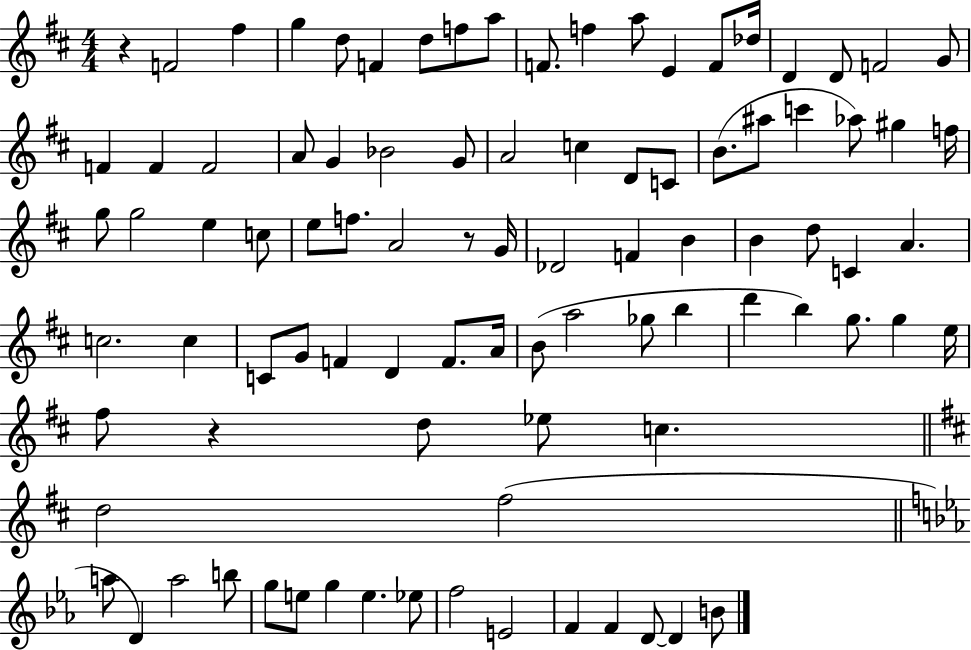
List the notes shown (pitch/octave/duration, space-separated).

R/q F4/h F#5/q G5/q D5/e F4/q D5/e F5/e A5/e F4/e. F5/q A5/e E4/q F4/e Db5/s D4/q D4/e F4/h G4/e F4/q F4/q F4/h A4/e G4/q Bb4/h G4/e A4/h C5/q D4/e C4/e B4/e. A#5/e C6/q Ab5/e G#5/q F5/s G5/e G5/h E5/q C5/e E5/e F5/e. A4/h R/e G4/s Db4/h F4/q B4/q B4/q D5/e C4/q A4/q. C5/h. C5/q C4/e G4/e F4/q D4/q F4/e. A4/s B4/e A5/h Gb5/e B5/q D6/q B5/q G5/e. G5/q E5/s F#5/e R/q D5/e Eb5/e C5/q. D5/h F#5/h A5/e D4/q A5/h B5/e G5/e E5/e G5/q E5/q. Eb5/e F5/h E4/h F4/q F4/q D4/e D4/q B4/e